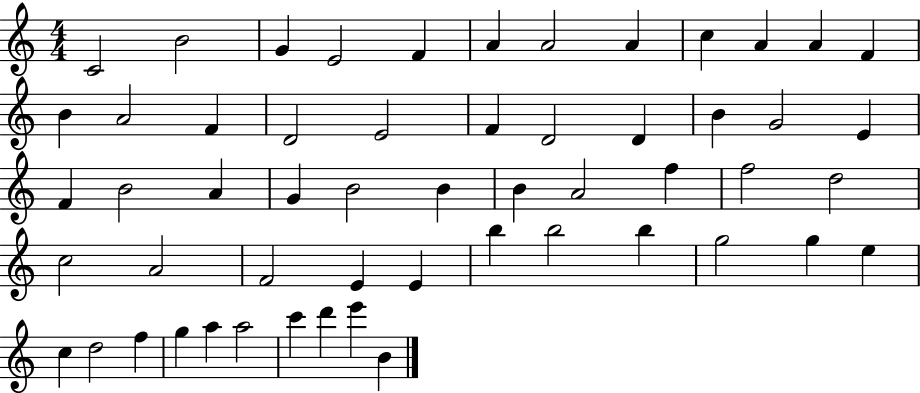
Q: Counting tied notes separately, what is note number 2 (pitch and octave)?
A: B4